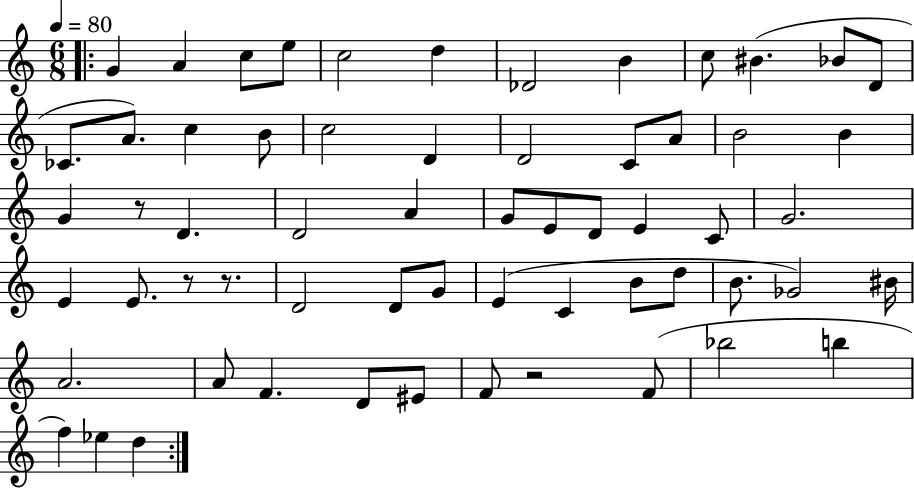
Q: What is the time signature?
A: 6/8